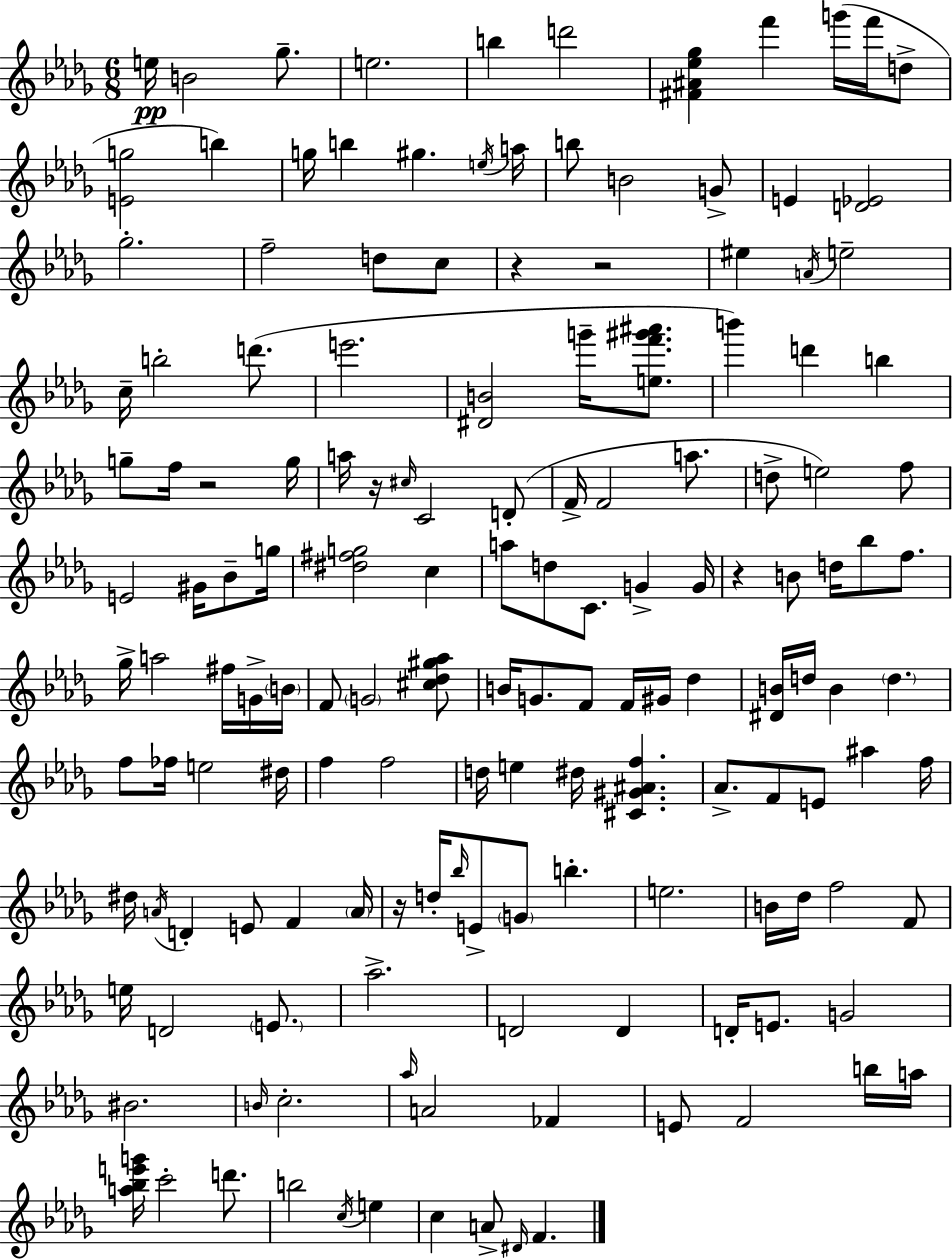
{
  \clef treble
  \numericTimeSignature
  \time 6/8
  \key bes \minor
  e''16\pp b'2 ges''8.-- | e''2. | b''4 d'''2 | <fis' ais' ees'' ges''>4 f'''4 g'''16( f'''16 d''8-> | \break <e' g''>2 b''4) | g''16 b''4 gis''4. \acciaccatura { e''16 } a''16 | b''8 b'2 g'8-> | e'4 <d' ees'>2 | \break ges''2.-. | f''2-- d''8 c''8 | r4 r2 | eis''4 \acciaccatura { a'16 } e''2-- | \break c''16-- b''2-. d'''8.( | e'''2. | <dis' b'>2 g'''16-- <e'' f''' gis''' ais'''>8. | b'''4) d'''4 b''4 | \break g''8-- f''16 r2 g''16 | a''16 r16 \grace { cis''16 } c'2 d'8-.( | f'16-> f'2 a''8. | d''8-> e''2) f''8 | \break e'2 gis'16 bes'8-- g''16 | <dis'' fis'' g''>2 c''4 | a''8 d''8 c'8. g'4-> g'16 | r4 b'8 d''16 bes''8 f''8. | \break ges''16-> a''2 fis''16 g'16-> \parenthesize b'16 | f'8 \parenthesize g'2 <cis'' des'' gis'' aes''>8 | b'16 g'8. f'8 f'16 gis'16 des''4 | <dis' b'>16 d''16 b'4 \parenthesize d''4. | \break f''8 fes''16 e''2 dis''16 | f''4 f''2 | d''16 e''4 dis''16 <cis' gis' ais' f''>4. | aes'8.-> f'8 e'8 ais''4 f''16 | \break dis''16 \acciaccatura { a'16 } d'4-. e'8 f'4 \parenthesize a'16 | r16 d''16-. \grace { bes''16 } e'8-> \parenthesize g'8 b''4.-. | e''2. | b'16 des''16 f''2 f'8 | \break e''16 d'2 \parenthesize e'8. | aes''2.-> | d'2 d'4 | d'16-. e'8. g'2 | \break bis'2. | \grace { b'16 } c''2.-. | \grace { aes''16 } a'2 fes'4 | e'8 f'2 b''16 a''16 | \break <a'' bes'' e''' g'''>16 c'''2-. d'''8. | b''2 \acciaccatura { c''16 } e''4 | c''4 a'8-> \grace { dis'16 } f'4. | \bar "|."
}